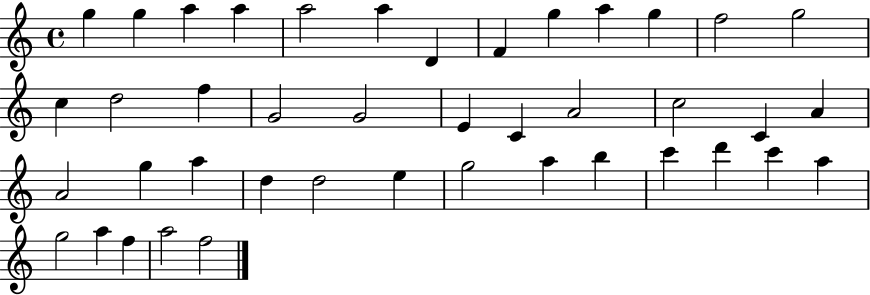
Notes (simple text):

G5/q G5/q A5/q A5/q A5/h A5/q D4/q F4/q G5/q A5/q G5/q F5/h G5/h C5/q D5/h F5/q G4/h G4/h E4/q C4/q A4/h C5/h C4/q A4/q A4/h G5/q A5/q D5/q D5/h E5/q G5/h A5/q B5/q C6/q D6/q C6/q A5/q G5/h A5/q F5/q A5/h F5/h